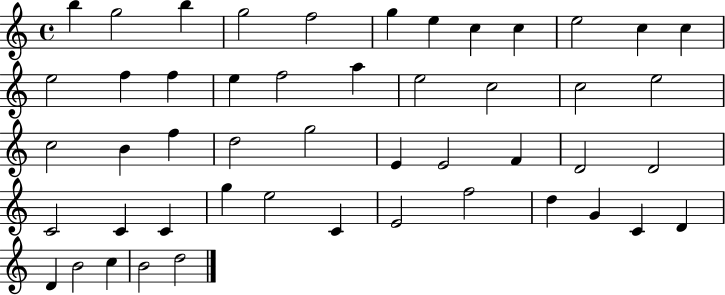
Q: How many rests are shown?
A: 0